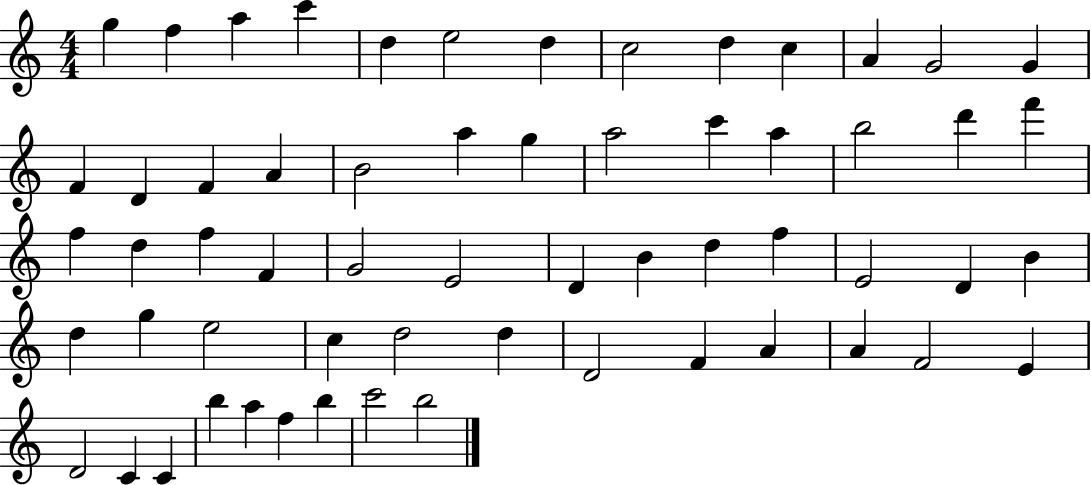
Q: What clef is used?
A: treble